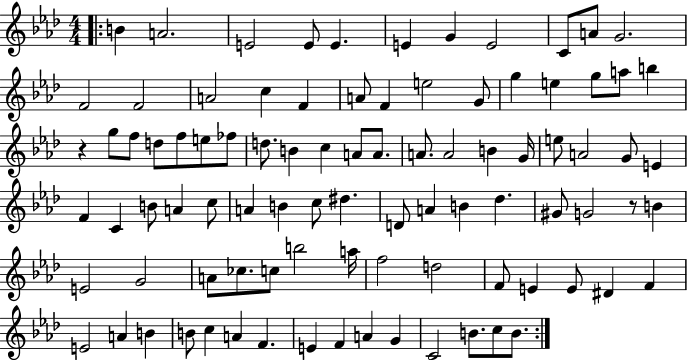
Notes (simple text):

B4/q A4/h. E4/h E4/e E4/q. E4/q G4/q E4/h C4/e A4/e G4/h. F4/h F4/h A4/h C5/q F4/q A4/e F4/q E5/h G4/e G5/q E5/q G5/e A5/e B5/q R/q G5/e F5/e D5/e F5/e E5/e Fb5/e D5/e. B4/q C5/q A4/e A4/e. A4/e. A4/h B4/q G4/s E5/e A4/h G4/e E4/q F4/q C4/q B4/e A4/q C5/e A4/q B4/q C5/e D#5/q. D4/e A4/q B4/q Db5/q. G#4/e G4/h R/e B4/q E4/h G4/h A4/e Cb5/e. C5/e B5/h A5/s F5/h D5/h F4/e E4/q E4/e D#4/q F4/q E4/h A4/q B4/q B4/e C5/q A4/q F4/q. E4/q F4/q A4/q G4/q C4/h B4/e. C5/e B4/e.